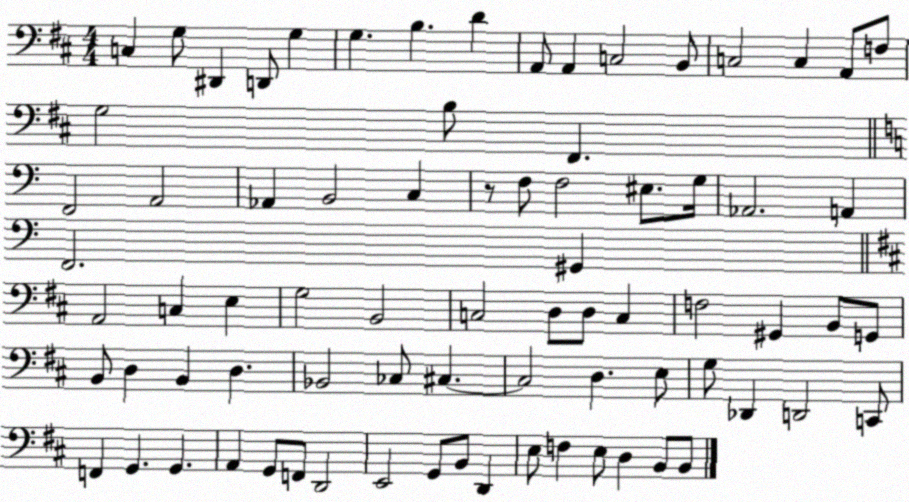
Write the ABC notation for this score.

X:1
T:
M:4/4
L:1/8
K:D clef=bass
=C,2 G, ^D,,2 =D,, G,2 | G,3 B,3 D2 | A,, A,,2 =C,4 B,, | =C,4 =C,2 A,, =F, |
G,4 B, F,,3 ||
K:Am clef=bass
F,,4 A,,4 | _A,,2 B,,4 C,2 | z F, F,4 ^E,3/2 G,/2 | _A,,6 =A,,2 |
F,,6 ^G,,2 ||
K:D clef=bass
A,,4 =C,2 E,2 | G,4 B,,4 | =C,4 D, D, =C,2 | =F,4 ^G,,2 B,, =G,, |
B,, D,2 B,,2 D,3 | _B,,4 _C, ^C,3- | C,4 D,3 E, | G, _D,,2 =D,,4 =C,, |
=F,,2 G,,3 G,,3 | A,,2 G,, =F,, D,,4 | E,,4 G,, B,, D,,2 | E, =F,2 E, D,2 B,, B,, |]